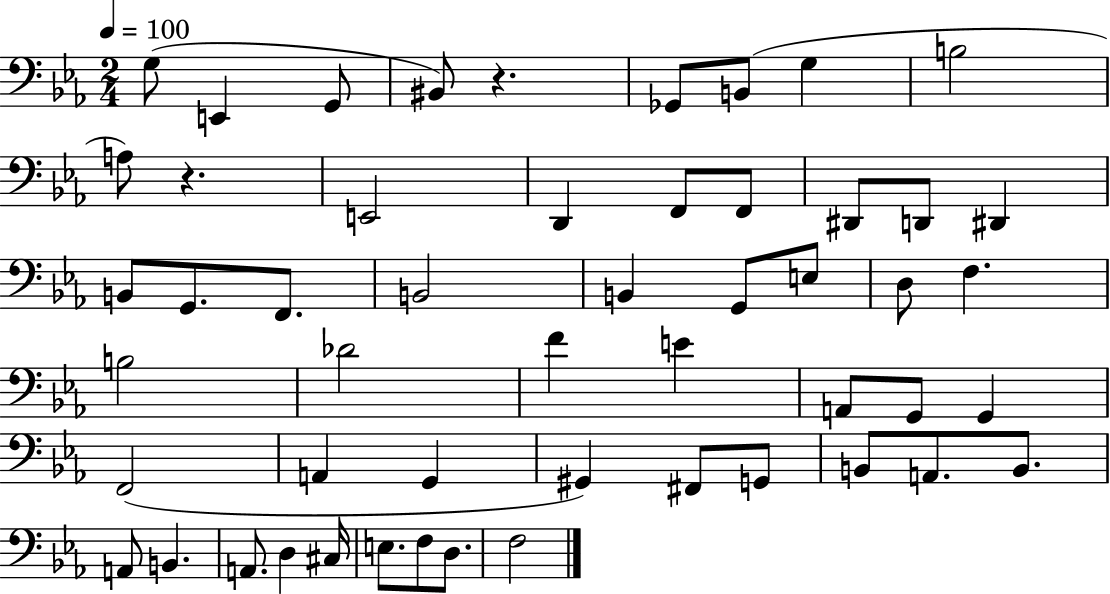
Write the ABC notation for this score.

X:1
T:
M:2/4
L:1/8
Q:1/4=100
K:Eb clef=bass
(G, =E,,2 G,, | ^B,,) z3 | _G,, (=B,, =G,2 | =B,4 |
=A,) z3 | =E,,4 | D,,2 F,, F,, | ^D,, =D,, ^D,,2 |
=B,, G,,3/2 F,,3/2 | =B,,4 | =B,,2 G,, =E, | D, F,3 |
=B,4 | _D4 | F2 =E2 | =A,, G,, G,,2 |
(F,,4 | =A,,2 G,,2 | ^G,,2) ^F,, =G,, | =B,, =A,,3/2 =B,,3/2 |
=A,, =B,,3 | =A,,3/2 D,2 ^C,/2 | =E,3/2 F, D,3/2 | F,4 |]